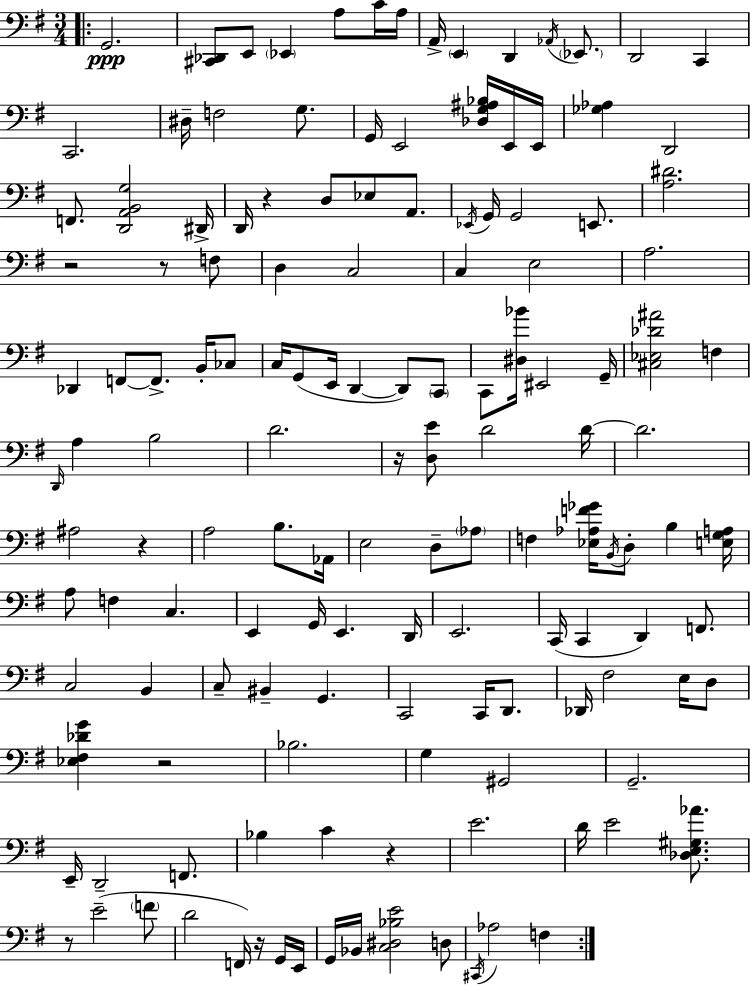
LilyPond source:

{
  \clef bass
  \numericTimeSignature
  \time 3/4
  \key g \major
  \repeat volta 2 { \bar ".|:" g,2.\ppp | <cis, des,>8 e,8 \parenthesize ees,4 a8 c'16 a16 | a,16-> \parenthesize e,4 d,4 \acciaccatura { aes,16 } \parenthesize ees,8. | d,2 c,4 | \break c,2. | dis16-- f2 g8. | g,16 e,2 <des g ais bes>16 e,16 e,16 | <ges aes>4 d,2 | \break f,8. <d, a, b, g>2 dis,16-> | d,16 r4 d8 ees8 a,8. | \acciaccatura { ees,16 } g,16 g,2 e,8. | <a dis'>2. | \break r2 r8 f8 | d4 c2 | c4 e2 | a2. | \break des,4 f,8~ f,8.-> b,16-. ces8 | c16 g,8( e,16 d,4~ d,8) \parenthesize c,8 | c,8 <dis bes'>16 eis,2 g,16-- | <cis ees des' ais'>2 f4 | \break \grace { d,16 } a4 b2 | d'2. | r16 <d e'>8 d'2 d'16~ | d'2. | \break ais2 r4 | a2 b8. aes,16 | e2 d8-- \parenthesize aes8 | f4 <ees aes f' ges'>16 \acciaccatura { b,16 } d8-. b4 <e g a>16 | \break a8 f4 c4. | e,4 g,16 e,4. d,16 | e,2. | c,16( c,4 d,4) f,8. | \break c2 b,4 | c8-- bis,4-- g,4. | c,2 c,16 d,8. | des,16 fis2 e16 d8 | \break <ees fis des' g'>4 r2 | bes2. | g4 gis,2 | g,2.-- | \break e,16-- d,2-- f,8. | bes4 c'4 r4 | e'2. | d'16 e'2 <des e gis aes'>8. | \break r8 e'2--( \parenthesize f'8 | d'2 f,16) r16 g,16 e,16 | g,16 bes,16 <c dis bes e'>2 d8 | \acciaccatura { cis,16 } aes2 f4 | \break }
}